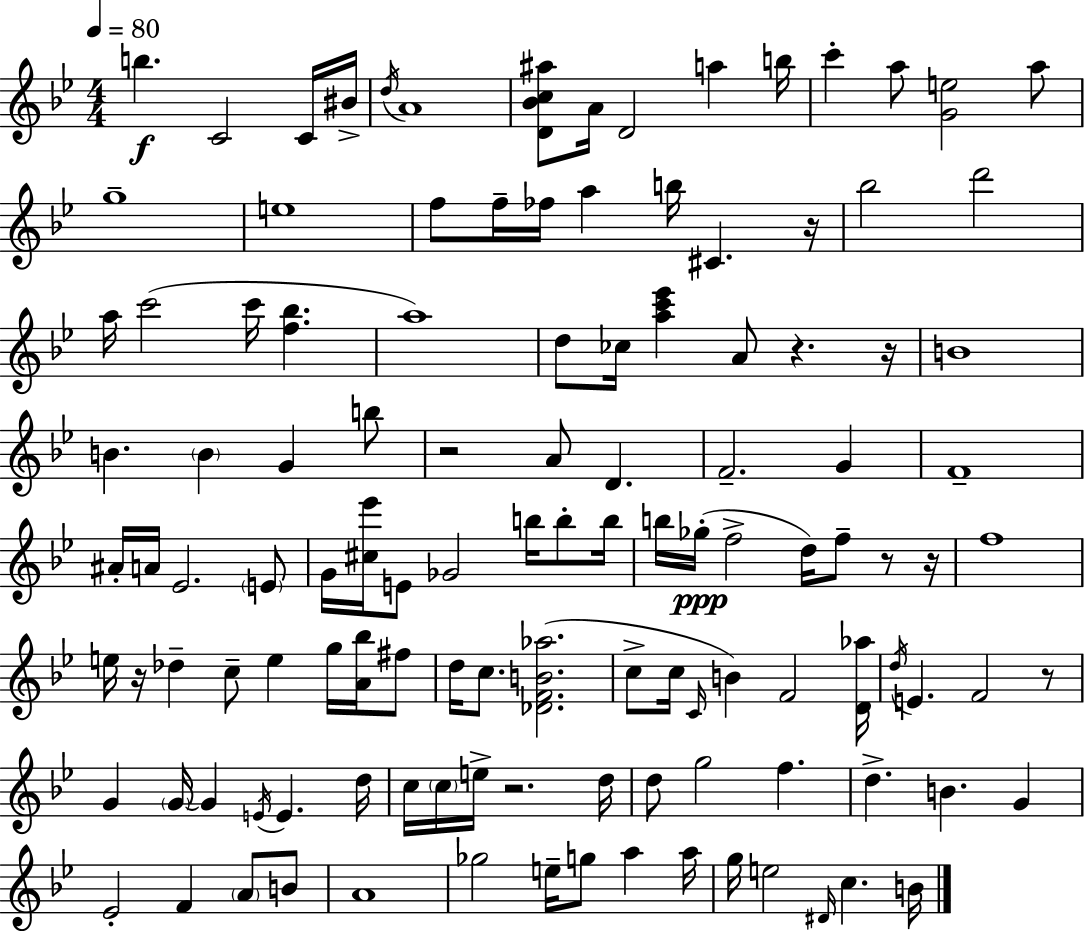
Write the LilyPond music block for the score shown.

{
  \clef treble
  \numericTimeSignature
  \time 4/4
  \key g \minor
  \tempo 4 = 80
  b''4.\f c'2 c'16 bis'16-> | \acciaccatura { d''16 } a'1 | <d' bes' c'' ais''>8 a'16 d'2 a''4 b''16 | c'''4-. a''8 <g' e''>2 a''8 | \break g''1-- | e''1 | f''8 f''16-- fes''16 a''4 b''16 cis'4. r16 | bes''2 d'''2 | \break a''16 c'''2( c'''16 <f'' bes''>4. | a''1) | d''8 ces''16 <a'' c''' ees'''>4 a'8 r4. r16 | b'1 | \break b'4. \parenthesize b'4 g'4 b''8 | r2 a'8 d'4. | f'2.-- g'4 | f'1-- | \break ais'16-. a'16 ees'2. \parenthesize e'8 | g'16 <cis'' ees'''>16 e'8 ges'2 b''16 b''8-. b''16 | b''16 ges''16-.(\ppp f''2-> d''16) f''8-- r8 r16 | f''1 | \break e''16 r16 des''4-- c''8-- e''4 g''16 <a' bes''>16 fis''8 | d''16 c''8. <des' f' b' aes''>2.( | c''8-> c''16 \grace { c'16 }) b'4 f'2 <d' aes''>16 | \acciaccatura { d''16 } e'4. f'2 r8 | \break g'4 \parenthesize g'16~ g'4 \acciaccatura { e'16 } e'4. d''16 | c''16 \parenthesize c''16 e''16-> r2. d''16 | d''8 g''2 f''4. | d''4.-> b'4. g'4 | \break ees'2-. f'4 \parenthesize a'8 b'8 | a'1 | ges''2 e''16-- g''8 a''4 a''16 | g''16 e''2 \grace { dis'16 } c''4. b'16 | \break \bar "|."
}